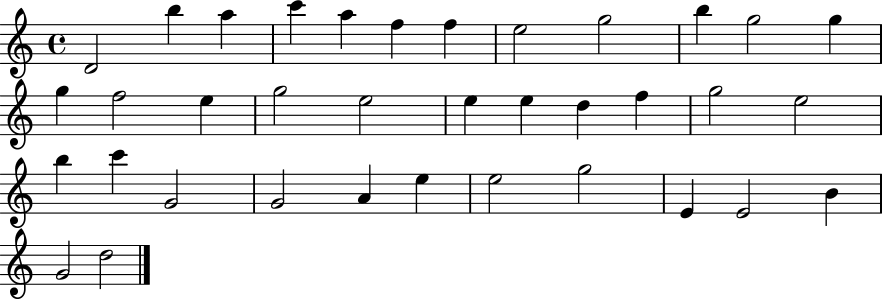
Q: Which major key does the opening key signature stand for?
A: C major